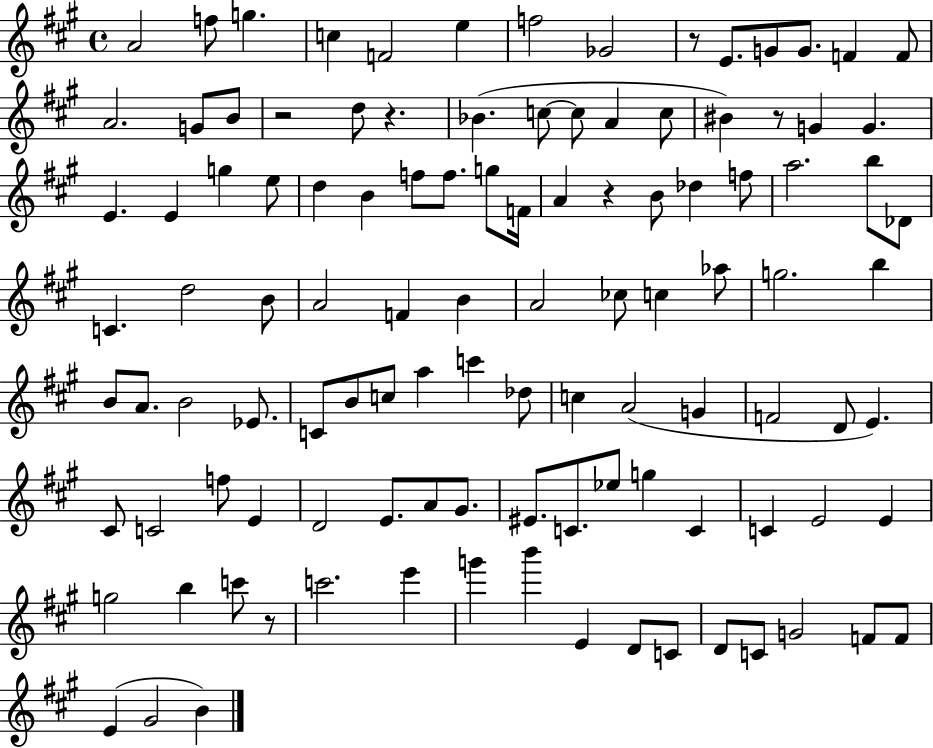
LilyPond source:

{
  \clef treble
  \time 4/4
  \defaultTimeSignature
  \key a \major
  a'2 f''8 g''4. | c''4 f'2 e''4 | f''2 ges'2 | r8 e'8. g'8 g'8. f'4 f'8 | \break a'2. g'8 b'8 | r2 d''8 r4. | bes'4.( c''8~ c''8 a'4 c''8 | bis'4) r8 g'4 g'4. | \break e'4. e'4 g''4 e''8 | d''4 b'4 f''8 f''8. g''8 f'16 | a'4 r4 b'8 des''4 f''8 | a''2. b''8 des'8 | \break c'4. d''2 b'8 | a'2 f'4 b'4 | a'2 ces''8 c''4 aes''8 | g''2. b''4 | \break b'8 a'8. b'2 ees'8. | c'8 b'8 c''8 a''4 c'''4 des''8 | c''4 a'2( g'4 | f'2 d'8 e'4.) | \break cis'8 c'2 f''8 e'4 | d'2 e'8. a'8 gis'8. | eis'8. c'8. ees''8 g''4 c'4 | c'4 e'2 e'4 | \break g''2 b''4 c'''8 r8 | c'''2. e'''4 | g'''4 b'''4 e'4 d'8 c'8 | d'8 c'8 g'2 f'8 f'8 | \break e'4( gis'2 b'4) | \bar "|."
}